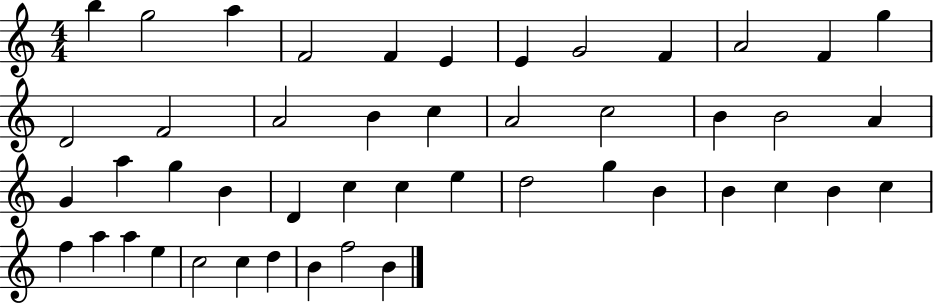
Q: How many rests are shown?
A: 0